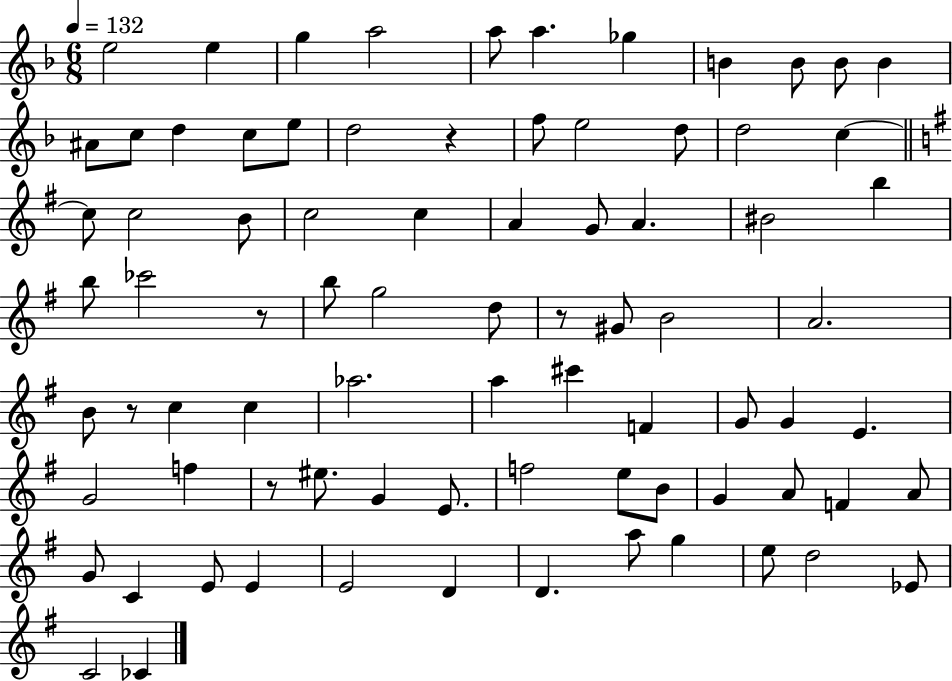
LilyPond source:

{
  \clef treble
  \numericTimeSignature
  \time 6/8
  \key f \major
  \tempo 4 = 132
  e''2 e''4 | g''4 a''2 | a''8 a''4. ges''4 | b'4 b'8 b'8 b'4 | \break ais'8 c''8 d''4 c''8 e''8 | d''2 r4 | f''8 e''2 d''8 | d''2 c''4~ | \break \bar "||" \break \key e \minor c''8 c''2 b'8 | c''2 c''4 | a'4 g'8 a'4. | bis'2 b''4 | \break b''8 ces'''2 r8 | b''8 g''2 d''8 | r8 gis'8 b'2 | a'2. | \break b'8 r8 c''4 c''4 | aes''2. | a''4 cis'''4 f'4 | g'8 g'4 e'4. | \break g'2 f''4 | r8 eis''8. g'4 e'8. | f''2 e''8 b'8 | g'4 a'8 f'4 a'8 | \break g'8 c'4 e'8 e'4 | e'2 d'4 | d'4. a''8 g''4 | e''8 d''2 ees'8 | \break c'2 ces'4 | \bar "|."
}